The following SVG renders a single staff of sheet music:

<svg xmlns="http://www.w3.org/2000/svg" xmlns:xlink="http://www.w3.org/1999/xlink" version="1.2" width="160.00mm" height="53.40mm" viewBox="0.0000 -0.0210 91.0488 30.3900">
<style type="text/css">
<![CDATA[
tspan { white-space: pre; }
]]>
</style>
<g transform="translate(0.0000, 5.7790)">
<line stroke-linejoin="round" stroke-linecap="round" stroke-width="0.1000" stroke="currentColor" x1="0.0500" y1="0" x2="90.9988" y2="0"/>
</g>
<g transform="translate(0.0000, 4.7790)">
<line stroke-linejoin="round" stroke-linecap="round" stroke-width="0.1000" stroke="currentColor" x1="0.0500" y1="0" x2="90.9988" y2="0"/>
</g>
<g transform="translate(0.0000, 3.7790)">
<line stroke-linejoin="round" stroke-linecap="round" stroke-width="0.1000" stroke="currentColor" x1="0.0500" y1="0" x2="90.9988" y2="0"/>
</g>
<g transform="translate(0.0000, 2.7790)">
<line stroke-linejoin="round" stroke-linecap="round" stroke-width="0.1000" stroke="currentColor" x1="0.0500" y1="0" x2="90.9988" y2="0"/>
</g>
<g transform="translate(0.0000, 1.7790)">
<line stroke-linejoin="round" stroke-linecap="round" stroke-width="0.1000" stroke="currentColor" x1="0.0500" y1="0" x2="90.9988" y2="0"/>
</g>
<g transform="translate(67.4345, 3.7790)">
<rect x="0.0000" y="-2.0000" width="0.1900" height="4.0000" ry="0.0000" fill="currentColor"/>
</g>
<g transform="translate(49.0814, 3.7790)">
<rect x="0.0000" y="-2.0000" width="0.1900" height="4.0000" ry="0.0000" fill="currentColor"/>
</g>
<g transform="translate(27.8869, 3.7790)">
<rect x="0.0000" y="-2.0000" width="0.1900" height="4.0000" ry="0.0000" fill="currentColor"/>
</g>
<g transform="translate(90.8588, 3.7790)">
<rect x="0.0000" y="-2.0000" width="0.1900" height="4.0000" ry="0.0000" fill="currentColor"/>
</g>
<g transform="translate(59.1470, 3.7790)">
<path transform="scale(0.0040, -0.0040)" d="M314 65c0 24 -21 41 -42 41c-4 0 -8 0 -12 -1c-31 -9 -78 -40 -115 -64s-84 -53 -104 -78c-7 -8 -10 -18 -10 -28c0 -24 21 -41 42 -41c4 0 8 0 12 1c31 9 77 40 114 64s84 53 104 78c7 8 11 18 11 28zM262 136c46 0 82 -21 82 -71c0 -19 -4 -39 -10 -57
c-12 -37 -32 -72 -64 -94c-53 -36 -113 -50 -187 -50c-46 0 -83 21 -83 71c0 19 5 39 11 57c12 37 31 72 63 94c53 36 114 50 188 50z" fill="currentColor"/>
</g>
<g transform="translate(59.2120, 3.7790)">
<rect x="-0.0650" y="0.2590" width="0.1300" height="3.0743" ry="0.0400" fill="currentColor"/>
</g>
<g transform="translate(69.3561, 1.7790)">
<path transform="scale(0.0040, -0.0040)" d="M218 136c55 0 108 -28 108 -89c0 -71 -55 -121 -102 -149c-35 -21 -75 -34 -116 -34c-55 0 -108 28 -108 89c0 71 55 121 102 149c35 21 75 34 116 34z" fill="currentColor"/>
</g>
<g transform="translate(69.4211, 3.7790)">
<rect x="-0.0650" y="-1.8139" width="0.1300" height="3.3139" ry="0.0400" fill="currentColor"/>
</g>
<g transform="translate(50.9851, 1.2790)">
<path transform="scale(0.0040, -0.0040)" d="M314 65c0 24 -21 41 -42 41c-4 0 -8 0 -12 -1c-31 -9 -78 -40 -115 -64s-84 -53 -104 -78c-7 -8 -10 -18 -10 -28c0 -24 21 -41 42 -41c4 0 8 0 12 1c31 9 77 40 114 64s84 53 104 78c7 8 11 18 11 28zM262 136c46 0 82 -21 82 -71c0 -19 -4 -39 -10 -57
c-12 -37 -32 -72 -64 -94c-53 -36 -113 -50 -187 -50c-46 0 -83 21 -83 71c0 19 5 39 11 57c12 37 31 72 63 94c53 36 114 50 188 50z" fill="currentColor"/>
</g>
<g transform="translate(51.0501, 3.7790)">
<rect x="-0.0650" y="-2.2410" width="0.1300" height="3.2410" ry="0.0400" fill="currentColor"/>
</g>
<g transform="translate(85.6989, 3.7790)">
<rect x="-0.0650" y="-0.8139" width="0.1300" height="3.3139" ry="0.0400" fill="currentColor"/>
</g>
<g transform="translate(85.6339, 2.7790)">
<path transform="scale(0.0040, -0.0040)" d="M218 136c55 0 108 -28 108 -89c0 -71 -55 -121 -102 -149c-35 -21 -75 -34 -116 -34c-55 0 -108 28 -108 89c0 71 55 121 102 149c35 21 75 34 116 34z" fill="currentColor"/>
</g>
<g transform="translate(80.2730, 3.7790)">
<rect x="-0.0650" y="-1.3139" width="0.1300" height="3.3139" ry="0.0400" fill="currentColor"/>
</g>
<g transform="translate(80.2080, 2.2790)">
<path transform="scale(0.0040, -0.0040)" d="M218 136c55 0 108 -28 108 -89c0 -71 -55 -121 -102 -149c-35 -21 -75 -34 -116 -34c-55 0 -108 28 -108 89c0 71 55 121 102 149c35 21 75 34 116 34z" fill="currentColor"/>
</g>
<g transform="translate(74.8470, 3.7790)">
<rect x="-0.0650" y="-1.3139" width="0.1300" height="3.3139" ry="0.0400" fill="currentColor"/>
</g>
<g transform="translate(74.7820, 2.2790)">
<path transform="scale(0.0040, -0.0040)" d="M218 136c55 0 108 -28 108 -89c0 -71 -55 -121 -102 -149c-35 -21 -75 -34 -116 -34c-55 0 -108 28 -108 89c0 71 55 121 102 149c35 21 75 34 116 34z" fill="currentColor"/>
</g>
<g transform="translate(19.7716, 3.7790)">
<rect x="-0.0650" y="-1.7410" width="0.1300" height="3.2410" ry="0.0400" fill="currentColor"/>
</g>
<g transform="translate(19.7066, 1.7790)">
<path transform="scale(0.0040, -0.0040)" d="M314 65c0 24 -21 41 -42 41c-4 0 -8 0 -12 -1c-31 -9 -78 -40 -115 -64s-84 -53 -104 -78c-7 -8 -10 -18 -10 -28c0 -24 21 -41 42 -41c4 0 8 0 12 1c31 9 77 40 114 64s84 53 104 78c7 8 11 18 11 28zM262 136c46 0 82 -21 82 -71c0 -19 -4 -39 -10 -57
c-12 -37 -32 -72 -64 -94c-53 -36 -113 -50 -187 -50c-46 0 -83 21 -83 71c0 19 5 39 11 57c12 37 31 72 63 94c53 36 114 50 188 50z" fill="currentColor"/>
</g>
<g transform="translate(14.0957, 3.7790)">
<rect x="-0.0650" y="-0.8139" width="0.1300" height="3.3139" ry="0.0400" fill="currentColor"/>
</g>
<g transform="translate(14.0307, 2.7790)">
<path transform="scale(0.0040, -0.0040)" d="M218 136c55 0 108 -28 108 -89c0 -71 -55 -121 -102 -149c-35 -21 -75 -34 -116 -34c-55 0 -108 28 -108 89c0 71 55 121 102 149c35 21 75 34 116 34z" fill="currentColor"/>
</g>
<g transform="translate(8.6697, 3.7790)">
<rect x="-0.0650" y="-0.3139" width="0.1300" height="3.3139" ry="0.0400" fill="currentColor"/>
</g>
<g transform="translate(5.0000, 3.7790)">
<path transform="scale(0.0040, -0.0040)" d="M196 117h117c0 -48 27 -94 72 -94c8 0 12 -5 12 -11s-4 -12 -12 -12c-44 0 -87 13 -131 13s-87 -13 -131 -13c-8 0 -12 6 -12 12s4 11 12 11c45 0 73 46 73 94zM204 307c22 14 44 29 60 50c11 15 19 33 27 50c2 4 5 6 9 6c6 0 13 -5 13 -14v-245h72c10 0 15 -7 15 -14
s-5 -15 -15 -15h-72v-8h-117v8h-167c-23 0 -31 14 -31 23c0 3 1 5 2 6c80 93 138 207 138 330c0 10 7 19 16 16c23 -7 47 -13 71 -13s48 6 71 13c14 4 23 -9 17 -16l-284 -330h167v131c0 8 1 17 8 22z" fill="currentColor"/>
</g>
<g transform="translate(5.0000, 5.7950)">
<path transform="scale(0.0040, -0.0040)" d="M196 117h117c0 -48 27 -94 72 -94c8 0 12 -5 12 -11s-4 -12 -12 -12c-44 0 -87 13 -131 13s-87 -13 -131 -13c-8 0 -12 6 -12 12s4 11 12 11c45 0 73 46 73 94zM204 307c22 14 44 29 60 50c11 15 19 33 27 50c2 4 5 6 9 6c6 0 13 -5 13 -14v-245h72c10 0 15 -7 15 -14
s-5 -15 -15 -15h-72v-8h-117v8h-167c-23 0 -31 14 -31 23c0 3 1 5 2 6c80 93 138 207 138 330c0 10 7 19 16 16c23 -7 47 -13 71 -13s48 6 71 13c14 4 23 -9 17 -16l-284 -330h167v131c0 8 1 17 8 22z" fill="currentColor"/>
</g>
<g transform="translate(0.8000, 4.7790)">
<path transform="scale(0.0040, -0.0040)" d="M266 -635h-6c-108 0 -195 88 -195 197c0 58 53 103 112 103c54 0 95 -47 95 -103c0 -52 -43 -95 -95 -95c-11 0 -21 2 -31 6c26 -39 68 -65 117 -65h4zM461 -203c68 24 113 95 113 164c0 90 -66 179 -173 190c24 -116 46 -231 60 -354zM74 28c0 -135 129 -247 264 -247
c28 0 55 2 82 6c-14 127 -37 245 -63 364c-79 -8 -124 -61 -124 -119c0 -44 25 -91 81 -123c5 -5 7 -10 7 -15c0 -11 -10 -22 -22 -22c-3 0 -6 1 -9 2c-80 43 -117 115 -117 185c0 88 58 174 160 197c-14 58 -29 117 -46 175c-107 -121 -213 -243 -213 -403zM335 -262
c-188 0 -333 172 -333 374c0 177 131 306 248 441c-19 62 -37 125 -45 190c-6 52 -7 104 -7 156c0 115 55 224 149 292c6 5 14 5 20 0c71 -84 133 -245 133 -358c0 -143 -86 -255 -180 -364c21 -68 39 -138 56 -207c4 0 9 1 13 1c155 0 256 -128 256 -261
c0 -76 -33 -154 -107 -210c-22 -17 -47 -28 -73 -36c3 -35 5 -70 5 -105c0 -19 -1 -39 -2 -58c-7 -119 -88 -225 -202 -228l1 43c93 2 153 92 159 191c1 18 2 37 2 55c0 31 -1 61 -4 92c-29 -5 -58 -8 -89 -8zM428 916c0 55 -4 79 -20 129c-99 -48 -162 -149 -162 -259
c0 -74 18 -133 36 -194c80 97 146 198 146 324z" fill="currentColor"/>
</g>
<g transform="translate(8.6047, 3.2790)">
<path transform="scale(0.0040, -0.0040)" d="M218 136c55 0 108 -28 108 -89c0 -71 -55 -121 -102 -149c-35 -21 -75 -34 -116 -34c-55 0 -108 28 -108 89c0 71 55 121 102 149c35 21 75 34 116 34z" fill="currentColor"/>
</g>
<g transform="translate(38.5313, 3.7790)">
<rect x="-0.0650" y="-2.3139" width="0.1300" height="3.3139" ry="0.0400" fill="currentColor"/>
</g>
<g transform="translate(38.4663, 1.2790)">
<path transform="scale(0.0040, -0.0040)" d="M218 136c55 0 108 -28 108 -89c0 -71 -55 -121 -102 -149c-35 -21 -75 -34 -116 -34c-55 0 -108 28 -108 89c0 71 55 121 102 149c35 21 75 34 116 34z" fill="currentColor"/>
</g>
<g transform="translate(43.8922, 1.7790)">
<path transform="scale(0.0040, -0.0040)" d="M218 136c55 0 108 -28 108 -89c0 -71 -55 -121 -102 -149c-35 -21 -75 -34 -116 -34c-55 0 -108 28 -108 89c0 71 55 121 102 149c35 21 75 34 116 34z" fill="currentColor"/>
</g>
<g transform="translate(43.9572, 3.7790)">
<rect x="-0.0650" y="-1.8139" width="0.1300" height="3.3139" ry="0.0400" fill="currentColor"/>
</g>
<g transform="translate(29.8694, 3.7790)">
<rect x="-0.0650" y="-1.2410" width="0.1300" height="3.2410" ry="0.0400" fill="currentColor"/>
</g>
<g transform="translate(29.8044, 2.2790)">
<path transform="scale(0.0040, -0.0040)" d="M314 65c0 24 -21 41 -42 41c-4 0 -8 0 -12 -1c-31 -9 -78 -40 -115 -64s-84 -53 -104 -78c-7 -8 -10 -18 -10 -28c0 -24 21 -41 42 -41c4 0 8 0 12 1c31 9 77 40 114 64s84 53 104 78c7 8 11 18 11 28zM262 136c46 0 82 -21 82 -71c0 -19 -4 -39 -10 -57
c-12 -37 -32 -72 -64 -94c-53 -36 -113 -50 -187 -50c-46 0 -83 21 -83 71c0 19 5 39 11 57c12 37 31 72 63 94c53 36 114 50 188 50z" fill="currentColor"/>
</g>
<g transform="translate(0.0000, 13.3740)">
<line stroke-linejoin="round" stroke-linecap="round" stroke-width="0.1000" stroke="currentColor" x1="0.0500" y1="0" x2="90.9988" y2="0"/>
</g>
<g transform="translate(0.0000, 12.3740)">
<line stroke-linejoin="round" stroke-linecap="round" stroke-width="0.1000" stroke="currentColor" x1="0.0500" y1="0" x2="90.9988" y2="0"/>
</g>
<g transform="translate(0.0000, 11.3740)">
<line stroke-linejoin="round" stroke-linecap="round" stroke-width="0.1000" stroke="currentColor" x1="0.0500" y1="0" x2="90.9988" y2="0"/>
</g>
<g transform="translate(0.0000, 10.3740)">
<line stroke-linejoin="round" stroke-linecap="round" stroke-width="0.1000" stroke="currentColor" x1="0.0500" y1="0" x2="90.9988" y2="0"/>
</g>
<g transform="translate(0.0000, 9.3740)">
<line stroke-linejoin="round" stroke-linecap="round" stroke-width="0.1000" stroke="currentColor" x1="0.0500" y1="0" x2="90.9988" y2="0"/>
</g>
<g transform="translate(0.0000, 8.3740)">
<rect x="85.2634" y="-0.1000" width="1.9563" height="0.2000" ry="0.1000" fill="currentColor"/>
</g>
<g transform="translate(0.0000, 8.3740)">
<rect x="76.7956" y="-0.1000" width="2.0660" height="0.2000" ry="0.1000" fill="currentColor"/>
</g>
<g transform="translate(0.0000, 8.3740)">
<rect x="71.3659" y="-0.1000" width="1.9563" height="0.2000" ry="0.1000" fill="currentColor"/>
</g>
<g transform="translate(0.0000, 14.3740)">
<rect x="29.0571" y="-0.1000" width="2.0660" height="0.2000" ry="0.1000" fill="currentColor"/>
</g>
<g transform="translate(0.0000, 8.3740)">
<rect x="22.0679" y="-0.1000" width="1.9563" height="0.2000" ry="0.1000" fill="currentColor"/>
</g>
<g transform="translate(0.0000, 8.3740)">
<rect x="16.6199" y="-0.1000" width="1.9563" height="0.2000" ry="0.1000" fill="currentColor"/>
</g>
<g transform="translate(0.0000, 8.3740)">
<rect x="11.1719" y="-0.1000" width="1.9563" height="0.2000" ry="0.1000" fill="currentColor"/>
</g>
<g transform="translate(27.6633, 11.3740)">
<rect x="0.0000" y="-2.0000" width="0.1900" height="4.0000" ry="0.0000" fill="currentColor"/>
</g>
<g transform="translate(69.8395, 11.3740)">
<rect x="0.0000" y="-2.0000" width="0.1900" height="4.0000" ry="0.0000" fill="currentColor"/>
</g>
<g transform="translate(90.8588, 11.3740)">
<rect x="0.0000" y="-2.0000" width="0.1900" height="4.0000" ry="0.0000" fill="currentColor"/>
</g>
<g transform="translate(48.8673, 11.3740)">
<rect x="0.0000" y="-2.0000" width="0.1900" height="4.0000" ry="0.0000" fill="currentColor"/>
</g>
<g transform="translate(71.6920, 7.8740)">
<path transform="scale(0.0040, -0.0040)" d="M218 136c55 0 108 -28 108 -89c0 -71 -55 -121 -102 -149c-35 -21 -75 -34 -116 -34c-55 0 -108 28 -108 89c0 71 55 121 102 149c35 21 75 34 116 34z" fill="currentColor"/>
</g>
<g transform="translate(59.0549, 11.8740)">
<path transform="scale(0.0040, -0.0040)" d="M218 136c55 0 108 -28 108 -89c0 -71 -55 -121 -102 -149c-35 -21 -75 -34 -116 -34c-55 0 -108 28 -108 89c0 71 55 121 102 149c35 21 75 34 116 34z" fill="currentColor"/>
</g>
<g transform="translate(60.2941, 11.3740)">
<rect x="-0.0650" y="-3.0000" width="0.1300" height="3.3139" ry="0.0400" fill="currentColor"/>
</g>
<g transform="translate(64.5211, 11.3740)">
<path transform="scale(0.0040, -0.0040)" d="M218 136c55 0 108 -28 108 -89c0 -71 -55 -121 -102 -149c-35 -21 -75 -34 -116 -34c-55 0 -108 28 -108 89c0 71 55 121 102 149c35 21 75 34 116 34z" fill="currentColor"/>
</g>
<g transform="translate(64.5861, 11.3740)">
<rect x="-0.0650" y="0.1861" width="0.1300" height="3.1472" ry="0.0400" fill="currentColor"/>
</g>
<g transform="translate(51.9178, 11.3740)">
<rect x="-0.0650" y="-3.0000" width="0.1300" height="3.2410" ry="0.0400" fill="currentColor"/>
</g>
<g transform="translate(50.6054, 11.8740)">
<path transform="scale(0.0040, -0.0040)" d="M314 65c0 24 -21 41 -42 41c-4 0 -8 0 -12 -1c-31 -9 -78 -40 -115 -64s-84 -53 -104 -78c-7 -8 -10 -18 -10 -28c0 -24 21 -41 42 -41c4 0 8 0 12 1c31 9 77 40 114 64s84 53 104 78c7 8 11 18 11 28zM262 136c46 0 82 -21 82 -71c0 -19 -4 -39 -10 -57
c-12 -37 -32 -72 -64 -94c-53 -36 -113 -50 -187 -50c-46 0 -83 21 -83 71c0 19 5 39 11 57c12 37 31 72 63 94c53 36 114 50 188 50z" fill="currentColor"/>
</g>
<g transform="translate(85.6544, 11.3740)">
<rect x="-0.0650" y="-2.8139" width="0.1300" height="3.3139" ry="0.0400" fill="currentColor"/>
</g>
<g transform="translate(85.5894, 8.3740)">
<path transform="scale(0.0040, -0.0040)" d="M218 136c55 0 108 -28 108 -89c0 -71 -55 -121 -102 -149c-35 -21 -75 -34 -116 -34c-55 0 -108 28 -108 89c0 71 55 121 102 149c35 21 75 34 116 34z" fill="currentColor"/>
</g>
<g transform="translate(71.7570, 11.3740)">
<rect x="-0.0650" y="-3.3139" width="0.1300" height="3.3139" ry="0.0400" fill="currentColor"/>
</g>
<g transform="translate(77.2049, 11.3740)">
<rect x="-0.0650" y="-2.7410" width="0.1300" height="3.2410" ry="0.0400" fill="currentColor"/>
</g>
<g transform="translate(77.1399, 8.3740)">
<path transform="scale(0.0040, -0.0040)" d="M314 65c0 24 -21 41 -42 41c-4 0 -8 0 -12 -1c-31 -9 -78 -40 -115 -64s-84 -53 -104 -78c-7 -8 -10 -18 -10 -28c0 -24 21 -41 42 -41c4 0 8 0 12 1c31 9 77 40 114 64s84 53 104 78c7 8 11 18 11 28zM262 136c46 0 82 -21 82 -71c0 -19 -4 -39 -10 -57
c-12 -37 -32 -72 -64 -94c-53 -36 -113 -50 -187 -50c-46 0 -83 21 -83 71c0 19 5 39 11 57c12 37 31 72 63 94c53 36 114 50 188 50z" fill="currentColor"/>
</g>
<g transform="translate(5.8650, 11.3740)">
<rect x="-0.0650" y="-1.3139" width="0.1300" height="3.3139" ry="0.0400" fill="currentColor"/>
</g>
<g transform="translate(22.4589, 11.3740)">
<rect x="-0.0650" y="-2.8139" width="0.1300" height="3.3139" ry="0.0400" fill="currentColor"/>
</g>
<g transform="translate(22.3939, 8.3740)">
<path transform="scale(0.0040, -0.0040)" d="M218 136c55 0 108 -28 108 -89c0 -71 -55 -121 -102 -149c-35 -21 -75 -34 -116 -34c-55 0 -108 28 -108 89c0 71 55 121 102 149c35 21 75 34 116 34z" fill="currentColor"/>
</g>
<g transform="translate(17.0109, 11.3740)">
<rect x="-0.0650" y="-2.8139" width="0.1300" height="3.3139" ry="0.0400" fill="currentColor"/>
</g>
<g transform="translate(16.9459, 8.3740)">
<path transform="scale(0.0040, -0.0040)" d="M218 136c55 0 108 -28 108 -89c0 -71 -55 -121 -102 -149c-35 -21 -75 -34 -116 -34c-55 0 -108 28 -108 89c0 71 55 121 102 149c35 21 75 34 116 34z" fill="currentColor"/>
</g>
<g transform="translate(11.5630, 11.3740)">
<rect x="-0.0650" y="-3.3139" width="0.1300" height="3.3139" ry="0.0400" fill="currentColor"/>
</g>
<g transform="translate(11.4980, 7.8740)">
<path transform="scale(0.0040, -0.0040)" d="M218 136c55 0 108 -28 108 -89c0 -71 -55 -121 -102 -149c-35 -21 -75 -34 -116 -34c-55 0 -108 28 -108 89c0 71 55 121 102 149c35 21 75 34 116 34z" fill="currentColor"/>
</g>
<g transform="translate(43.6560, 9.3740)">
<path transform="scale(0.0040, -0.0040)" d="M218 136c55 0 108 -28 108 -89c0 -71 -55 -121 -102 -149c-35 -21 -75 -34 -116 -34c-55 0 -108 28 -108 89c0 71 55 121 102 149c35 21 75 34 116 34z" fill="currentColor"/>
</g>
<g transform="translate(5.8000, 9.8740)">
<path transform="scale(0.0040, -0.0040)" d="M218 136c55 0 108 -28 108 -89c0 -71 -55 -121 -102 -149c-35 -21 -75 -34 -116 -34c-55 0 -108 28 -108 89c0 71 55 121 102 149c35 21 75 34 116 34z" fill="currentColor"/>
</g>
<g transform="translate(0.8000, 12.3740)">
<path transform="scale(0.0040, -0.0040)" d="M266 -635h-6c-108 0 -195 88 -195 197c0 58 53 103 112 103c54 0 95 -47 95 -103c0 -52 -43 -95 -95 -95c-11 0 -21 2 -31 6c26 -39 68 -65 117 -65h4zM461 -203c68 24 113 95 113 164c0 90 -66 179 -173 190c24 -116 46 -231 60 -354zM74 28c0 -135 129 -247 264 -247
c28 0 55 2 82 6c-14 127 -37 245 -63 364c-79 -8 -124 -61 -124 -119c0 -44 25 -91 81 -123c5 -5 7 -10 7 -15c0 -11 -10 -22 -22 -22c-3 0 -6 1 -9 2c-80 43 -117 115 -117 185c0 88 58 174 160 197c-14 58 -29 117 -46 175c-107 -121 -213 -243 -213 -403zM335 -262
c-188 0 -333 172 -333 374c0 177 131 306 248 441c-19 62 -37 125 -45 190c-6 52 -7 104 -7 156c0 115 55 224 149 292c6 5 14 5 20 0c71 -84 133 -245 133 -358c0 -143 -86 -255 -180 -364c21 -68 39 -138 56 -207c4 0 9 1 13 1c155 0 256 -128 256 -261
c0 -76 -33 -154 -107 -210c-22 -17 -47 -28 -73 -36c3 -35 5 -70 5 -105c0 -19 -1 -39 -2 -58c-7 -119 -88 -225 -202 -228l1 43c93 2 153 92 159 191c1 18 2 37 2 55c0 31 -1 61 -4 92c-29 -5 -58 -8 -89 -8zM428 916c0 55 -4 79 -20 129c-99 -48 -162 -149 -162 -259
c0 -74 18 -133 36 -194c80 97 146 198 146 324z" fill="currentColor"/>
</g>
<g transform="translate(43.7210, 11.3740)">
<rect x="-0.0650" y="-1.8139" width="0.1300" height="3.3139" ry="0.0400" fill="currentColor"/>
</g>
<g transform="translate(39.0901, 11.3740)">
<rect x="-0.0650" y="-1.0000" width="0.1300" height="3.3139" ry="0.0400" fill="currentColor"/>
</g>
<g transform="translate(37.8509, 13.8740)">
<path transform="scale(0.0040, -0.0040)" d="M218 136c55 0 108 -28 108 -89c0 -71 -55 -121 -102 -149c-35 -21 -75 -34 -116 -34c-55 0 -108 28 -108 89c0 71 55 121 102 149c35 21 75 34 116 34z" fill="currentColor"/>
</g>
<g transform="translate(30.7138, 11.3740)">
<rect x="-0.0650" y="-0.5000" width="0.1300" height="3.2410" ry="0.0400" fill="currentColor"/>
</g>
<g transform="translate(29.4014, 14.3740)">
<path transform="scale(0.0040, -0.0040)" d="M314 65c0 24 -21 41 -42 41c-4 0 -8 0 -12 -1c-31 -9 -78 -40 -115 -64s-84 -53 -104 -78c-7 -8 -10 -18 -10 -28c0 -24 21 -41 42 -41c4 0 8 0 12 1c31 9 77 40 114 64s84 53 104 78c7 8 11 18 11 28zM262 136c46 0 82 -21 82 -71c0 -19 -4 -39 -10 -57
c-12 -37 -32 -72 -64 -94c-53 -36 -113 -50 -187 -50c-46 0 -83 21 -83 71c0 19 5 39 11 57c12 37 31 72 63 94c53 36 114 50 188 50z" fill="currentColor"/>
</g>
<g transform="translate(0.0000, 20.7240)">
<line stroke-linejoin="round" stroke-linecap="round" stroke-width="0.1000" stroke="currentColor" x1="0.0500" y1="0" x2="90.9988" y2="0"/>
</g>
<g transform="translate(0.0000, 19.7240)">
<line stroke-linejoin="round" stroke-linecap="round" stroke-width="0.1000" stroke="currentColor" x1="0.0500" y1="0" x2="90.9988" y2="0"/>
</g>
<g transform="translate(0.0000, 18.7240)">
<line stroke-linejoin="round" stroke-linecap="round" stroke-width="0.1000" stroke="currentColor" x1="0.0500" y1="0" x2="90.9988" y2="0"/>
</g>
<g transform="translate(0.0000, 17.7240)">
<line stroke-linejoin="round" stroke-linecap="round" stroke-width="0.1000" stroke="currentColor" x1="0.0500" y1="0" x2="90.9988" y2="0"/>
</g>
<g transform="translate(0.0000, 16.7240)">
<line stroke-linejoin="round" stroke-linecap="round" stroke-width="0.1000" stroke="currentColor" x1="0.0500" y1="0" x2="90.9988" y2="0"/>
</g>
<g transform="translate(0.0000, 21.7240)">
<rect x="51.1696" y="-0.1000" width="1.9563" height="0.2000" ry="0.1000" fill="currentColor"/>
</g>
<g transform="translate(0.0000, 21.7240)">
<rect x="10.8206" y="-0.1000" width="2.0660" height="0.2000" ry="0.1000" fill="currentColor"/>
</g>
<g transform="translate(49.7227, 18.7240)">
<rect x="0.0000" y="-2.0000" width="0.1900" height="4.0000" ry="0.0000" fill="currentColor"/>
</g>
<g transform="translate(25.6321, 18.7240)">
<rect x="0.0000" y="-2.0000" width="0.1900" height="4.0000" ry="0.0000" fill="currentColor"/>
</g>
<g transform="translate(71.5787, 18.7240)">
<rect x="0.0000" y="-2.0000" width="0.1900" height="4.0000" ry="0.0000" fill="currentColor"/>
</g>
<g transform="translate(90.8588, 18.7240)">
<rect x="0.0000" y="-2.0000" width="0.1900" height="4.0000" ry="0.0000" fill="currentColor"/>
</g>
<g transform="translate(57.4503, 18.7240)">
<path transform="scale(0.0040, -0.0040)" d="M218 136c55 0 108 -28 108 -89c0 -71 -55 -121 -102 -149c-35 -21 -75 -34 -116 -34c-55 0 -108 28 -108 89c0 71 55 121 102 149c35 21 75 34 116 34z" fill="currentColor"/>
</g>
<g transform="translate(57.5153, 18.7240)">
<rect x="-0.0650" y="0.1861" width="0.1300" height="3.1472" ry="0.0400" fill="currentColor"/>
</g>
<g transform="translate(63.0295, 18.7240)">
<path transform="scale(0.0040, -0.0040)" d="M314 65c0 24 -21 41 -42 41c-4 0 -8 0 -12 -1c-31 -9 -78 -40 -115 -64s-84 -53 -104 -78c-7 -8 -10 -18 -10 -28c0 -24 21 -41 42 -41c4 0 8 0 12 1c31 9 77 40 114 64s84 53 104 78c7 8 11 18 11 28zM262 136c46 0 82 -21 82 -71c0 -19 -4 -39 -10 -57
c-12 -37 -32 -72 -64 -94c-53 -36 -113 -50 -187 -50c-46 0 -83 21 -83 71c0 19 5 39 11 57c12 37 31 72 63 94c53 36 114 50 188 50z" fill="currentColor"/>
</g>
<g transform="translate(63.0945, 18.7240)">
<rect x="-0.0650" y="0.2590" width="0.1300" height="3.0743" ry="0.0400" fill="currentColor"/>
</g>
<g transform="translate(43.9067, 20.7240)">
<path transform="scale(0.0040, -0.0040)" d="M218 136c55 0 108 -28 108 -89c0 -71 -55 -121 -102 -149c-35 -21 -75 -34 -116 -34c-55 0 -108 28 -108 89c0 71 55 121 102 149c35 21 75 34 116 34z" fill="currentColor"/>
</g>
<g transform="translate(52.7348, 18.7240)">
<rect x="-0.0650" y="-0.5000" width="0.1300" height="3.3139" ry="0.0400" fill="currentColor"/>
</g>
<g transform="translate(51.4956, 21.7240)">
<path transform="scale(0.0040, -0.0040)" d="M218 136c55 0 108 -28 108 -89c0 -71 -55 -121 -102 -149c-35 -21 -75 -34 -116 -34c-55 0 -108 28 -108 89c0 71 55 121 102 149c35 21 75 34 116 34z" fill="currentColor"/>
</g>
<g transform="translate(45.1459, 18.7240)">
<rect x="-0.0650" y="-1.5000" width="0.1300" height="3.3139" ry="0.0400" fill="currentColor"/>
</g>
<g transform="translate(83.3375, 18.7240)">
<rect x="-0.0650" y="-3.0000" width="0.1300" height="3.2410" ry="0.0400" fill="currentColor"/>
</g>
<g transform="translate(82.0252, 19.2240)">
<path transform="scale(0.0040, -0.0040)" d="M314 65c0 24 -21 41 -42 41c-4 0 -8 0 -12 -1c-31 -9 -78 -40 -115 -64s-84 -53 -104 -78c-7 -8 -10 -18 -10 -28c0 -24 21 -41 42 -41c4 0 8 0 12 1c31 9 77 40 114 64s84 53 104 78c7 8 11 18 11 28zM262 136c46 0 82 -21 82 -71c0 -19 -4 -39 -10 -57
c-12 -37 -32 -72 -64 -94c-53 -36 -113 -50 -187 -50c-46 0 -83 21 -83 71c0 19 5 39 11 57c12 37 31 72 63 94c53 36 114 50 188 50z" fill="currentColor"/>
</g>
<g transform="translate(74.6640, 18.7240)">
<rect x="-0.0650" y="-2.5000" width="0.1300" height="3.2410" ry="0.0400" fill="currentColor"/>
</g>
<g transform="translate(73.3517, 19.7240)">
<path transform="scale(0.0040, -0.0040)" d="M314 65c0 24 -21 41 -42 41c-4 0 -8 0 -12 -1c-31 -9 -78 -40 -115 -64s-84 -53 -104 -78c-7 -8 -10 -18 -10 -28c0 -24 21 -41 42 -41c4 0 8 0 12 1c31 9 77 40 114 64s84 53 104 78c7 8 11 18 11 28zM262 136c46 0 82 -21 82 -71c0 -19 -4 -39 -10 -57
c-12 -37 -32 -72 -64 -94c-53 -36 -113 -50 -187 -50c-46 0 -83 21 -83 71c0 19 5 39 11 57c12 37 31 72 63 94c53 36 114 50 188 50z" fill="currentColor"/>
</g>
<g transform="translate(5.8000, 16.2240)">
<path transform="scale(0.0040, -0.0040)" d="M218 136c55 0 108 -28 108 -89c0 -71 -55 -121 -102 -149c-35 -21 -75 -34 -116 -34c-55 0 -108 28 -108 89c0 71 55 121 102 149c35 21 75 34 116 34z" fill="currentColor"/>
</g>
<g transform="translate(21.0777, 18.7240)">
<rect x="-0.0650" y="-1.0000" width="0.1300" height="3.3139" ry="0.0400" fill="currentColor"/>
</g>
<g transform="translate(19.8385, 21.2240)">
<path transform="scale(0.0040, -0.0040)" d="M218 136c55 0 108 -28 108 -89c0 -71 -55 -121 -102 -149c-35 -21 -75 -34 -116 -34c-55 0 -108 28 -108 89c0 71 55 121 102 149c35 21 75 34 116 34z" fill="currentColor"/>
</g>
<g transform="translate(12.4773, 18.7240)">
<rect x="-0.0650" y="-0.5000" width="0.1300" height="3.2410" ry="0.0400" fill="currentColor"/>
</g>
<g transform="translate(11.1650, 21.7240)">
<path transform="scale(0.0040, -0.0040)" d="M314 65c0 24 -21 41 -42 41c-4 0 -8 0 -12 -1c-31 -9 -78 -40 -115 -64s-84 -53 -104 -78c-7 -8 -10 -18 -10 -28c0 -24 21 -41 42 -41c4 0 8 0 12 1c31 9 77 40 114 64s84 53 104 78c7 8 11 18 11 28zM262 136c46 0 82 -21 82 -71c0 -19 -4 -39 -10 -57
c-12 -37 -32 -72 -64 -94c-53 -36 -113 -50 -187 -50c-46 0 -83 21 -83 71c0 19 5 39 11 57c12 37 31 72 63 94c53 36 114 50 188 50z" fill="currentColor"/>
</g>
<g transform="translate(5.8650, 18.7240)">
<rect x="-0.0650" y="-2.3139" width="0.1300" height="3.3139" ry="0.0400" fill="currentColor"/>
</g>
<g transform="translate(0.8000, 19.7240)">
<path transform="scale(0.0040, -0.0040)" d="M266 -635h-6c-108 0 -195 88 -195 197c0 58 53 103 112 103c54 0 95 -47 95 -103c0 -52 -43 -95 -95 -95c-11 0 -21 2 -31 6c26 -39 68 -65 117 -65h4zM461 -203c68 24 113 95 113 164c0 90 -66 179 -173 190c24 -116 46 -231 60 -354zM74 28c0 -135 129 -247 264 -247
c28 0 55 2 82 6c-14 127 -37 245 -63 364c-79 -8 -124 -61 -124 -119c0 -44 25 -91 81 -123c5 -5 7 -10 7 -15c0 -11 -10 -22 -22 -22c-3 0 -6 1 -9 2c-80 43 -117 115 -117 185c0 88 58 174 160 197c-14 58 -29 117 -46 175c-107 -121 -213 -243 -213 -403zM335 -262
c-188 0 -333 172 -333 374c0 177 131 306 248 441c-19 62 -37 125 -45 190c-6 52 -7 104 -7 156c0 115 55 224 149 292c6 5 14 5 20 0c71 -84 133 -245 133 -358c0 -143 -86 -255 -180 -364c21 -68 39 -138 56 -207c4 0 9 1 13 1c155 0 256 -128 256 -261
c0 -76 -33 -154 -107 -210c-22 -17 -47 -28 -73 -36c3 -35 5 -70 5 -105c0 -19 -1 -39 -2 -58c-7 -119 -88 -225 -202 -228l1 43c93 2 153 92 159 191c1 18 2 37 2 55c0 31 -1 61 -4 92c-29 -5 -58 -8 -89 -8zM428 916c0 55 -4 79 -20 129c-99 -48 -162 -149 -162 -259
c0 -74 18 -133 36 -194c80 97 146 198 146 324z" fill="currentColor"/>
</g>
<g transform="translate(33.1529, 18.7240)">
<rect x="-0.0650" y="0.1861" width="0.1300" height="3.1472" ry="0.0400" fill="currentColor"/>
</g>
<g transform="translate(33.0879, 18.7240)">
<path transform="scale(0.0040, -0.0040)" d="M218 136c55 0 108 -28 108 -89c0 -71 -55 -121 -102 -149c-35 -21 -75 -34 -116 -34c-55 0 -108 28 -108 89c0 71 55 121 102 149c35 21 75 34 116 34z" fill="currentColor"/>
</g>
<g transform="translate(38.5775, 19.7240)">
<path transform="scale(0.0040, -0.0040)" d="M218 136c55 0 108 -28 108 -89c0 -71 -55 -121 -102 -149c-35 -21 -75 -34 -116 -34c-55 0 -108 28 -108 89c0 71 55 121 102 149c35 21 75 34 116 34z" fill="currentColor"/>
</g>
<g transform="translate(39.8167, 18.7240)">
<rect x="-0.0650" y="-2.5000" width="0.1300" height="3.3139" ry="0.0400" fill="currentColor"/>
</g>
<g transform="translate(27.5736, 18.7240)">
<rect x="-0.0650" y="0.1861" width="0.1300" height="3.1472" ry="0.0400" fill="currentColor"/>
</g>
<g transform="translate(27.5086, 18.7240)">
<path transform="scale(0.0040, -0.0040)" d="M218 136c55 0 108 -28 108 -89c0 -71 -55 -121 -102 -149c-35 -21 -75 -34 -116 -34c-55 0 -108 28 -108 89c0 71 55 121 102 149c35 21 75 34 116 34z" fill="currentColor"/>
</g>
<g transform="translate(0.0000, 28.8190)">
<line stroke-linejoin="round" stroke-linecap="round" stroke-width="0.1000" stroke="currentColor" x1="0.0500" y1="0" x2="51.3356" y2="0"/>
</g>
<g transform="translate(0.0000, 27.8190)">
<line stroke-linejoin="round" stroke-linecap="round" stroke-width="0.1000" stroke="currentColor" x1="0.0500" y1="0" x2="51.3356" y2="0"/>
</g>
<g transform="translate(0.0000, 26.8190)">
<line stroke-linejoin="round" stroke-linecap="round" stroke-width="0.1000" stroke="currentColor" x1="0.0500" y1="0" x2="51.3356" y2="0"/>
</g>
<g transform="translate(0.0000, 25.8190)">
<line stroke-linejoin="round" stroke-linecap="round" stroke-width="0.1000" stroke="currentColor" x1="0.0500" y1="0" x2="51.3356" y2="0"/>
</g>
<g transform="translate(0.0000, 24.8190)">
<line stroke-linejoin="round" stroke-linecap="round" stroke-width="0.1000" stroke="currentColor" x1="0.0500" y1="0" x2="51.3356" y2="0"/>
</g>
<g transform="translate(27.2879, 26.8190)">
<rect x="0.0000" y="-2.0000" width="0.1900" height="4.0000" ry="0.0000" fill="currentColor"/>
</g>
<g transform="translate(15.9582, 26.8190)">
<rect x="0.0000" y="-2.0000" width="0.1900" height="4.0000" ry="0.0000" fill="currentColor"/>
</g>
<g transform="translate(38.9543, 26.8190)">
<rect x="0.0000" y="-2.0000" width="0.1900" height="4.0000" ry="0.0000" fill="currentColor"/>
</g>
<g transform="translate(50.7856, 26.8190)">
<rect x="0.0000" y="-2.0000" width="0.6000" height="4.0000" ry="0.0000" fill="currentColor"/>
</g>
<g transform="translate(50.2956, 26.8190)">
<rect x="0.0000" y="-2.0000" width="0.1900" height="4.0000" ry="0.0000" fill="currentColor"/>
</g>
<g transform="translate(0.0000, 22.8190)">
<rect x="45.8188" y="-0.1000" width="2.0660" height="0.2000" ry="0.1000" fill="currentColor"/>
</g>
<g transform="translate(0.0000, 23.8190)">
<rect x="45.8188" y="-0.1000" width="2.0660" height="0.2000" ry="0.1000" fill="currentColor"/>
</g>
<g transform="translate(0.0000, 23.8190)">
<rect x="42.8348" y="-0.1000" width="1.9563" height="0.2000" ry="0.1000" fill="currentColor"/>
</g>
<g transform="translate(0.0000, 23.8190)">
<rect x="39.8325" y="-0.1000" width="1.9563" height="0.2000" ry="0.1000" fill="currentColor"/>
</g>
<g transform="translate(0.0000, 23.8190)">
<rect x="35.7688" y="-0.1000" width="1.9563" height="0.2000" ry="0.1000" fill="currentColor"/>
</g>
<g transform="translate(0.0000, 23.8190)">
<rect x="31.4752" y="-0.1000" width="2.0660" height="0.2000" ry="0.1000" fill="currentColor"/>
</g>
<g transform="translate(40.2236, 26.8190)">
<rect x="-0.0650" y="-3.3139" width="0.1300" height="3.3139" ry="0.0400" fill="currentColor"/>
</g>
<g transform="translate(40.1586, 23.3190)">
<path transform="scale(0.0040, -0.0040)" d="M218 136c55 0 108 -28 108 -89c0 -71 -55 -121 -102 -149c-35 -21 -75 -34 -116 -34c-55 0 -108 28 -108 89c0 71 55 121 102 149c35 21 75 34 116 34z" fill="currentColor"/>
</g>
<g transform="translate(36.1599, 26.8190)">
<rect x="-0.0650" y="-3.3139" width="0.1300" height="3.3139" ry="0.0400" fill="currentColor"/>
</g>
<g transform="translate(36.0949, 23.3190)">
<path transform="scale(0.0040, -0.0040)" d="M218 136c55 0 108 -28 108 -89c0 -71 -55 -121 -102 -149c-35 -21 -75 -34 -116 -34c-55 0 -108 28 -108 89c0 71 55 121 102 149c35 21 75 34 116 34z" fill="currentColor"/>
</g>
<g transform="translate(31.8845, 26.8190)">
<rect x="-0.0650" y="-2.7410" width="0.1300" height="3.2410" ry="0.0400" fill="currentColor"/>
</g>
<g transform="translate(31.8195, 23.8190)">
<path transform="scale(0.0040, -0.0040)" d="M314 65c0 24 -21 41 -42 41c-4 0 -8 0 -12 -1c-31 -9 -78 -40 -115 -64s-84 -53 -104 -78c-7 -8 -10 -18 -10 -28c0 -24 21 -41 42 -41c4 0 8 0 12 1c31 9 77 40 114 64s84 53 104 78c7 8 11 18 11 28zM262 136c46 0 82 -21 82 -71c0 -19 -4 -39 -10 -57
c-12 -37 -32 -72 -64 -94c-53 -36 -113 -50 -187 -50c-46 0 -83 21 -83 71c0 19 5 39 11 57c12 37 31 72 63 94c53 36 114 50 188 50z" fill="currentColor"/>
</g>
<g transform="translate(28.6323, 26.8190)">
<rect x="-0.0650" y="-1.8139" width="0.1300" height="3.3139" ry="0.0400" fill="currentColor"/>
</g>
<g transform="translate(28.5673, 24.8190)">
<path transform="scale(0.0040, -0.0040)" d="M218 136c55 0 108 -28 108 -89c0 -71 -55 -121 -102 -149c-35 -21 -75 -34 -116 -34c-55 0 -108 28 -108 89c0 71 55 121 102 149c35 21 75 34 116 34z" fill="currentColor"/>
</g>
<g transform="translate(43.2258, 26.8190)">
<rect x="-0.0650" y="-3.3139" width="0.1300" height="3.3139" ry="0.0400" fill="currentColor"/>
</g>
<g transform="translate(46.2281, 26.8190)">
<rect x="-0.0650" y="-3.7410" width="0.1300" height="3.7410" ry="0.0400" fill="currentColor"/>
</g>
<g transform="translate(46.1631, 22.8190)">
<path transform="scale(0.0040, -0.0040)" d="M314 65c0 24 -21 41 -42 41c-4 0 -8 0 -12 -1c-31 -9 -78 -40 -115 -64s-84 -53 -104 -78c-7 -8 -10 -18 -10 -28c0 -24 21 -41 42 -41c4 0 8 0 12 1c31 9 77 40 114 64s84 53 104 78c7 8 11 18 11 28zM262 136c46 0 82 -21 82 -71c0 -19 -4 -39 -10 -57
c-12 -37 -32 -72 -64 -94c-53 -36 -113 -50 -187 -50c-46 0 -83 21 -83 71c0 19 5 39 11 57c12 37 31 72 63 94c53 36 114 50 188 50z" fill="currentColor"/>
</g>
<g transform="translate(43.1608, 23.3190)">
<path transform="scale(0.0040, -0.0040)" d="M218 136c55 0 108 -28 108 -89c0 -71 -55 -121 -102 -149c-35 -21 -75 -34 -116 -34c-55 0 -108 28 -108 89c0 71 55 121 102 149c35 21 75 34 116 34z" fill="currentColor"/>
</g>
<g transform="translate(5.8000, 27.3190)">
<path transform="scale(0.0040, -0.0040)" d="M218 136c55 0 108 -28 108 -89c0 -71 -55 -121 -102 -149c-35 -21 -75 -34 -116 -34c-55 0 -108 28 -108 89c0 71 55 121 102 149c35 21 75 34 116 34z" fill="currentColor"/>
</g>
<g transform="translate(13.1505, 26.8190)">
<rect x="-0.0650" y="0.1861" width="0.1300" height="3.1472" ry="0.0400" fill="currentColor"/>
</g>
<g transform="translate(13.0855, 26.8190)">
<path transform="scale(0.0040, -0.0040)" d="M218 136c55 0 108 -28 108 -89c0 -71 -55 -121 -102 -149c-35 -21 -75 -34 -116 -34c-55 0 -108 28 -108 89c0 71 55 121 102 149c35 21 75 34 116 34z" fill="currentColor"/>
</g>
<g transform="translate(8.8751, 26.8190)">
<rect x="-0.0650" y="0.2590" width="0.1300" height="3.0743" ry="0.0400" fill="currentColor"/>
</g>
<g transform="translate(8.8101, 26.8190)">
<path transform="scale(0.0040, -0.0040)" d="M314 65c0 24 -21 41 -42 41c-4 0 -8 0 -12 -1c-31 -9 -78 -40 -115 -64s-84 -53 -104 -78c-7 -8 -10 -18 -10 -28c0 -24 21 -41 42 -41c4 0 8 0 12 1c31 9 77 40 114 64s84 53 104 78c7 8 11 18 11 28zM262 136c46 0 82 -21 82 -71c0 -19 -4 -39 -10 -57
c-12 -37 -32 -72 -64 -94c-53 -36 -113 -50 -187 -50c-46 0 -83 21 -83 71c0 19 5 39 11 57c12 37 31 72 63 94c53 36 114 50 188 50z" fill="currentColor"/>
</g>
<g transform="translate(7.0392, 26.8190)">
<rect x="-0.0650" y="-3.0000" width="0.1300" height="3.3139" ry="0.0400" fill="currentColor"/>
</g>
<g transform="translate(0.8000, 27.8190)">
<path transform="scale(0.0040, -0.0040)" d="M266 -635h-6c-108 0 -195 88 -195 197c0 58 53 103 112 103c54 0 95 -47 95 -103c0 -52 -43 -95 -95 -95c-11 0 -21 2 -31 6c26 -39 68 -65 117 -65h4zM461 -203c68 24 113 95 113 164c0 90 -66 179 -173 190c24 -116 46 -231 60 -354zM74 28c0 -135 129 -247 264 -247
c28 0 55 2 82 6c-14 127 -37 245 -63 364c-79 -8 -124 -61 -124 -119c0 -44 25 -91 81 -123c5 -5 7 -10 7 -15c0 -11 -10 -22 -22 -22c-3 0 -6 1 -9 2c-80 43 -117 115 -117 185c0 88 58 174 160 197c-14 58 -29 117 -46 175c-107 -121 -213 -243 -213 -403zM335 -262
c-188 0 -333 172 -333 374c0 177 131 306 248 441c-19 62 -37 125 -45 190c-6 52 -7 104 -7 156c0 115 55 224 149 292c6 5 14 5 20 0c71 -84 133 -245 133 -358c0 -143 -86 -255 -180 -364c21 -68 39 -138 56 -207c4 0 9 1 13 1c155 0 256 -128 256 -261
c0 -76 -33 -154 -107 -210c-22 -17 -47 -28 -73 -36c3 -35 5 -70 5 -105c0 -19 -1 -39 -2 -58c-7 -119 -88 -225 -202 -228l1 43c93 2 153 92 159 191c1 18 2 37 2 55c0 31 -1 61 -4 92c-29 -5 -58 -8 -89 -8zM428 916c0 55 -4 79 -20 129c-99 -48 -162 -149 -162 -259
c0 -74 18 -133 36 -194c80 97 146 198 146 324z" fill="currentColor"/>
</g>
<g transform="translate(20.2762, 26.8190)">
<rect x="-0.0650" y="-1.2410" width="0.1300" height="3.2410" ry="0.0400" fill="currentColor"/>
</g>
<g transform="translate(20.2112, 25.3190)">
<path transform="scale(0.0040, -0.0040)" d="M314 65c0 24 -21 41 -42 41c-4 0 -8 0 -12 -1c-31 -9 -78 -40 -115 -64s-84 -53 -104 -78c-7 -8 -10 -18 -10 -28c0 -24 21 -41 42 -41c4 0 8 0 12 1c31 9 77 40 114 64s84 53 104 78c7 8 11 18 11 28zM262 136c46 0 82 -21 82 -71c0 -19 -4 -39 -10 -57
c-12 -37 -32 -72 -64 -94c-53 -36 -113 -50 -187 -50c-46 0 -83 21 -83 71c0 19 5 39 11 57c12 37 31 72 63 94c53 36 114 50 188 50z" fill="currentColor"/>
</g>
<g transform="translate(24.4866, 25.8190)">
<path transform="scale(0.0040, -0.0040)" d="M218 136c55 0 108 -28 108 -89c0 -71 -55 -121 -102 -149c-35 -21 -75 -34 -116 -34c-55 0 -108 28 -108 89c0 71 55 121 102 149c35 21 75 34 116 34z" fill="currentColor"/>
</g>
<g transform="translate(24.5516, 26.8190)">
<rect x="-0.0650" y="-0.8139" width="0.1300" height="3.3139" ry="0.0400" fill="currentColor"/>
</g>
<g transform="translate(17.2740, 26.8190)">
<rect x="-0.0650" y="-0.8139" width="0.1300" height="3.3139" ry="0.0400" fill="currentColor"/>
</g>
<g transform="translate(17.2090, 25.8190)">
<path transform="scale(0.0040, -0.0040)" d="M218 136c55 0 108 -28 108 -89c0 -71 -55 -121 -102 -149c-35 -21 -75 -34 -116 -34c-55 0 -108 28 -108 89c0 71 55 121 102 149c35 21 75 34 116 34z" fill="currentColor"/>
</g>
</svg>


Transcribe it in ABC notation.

X:1
T:
M:4/4
L:1/8
K:C
c2 d2 f4 | e4 g2 f2 | g4 B4 | f2 e2 e2 d2 |
e2 b2 a2 a2 | C4 D2 f2 | A4 A2 B2 | b2 a4 a2 |
g2 C4 D2 | B2 B2 G2 E2 | C2 B2 B4 | G4 A4 |
A2 B4 B2 | d2 e4 d2 | f2 a4 b2 | b2 b2 c'4 |]